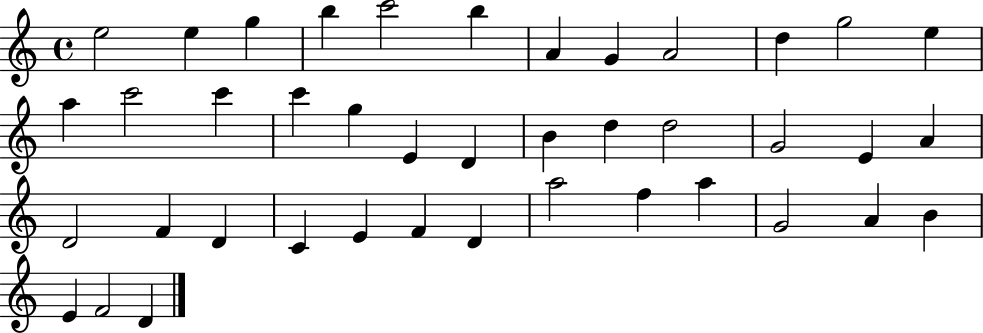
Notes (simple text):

E5/h E5/q G5/q B5/q C6/h B5/q A4/q G4/q A4/h D5/q G5/h E5/q A5/q C6/h C6/q C6/q G5/q E4/q D4/q B4/q D5/q D5/h G4/h E4/q A4/q D4/h F4/q D4/q C4/q E4/q F4/q D4/q A5/h F5/q A5/q G4/h A4/q B4/q E4/q F4/h D4/q